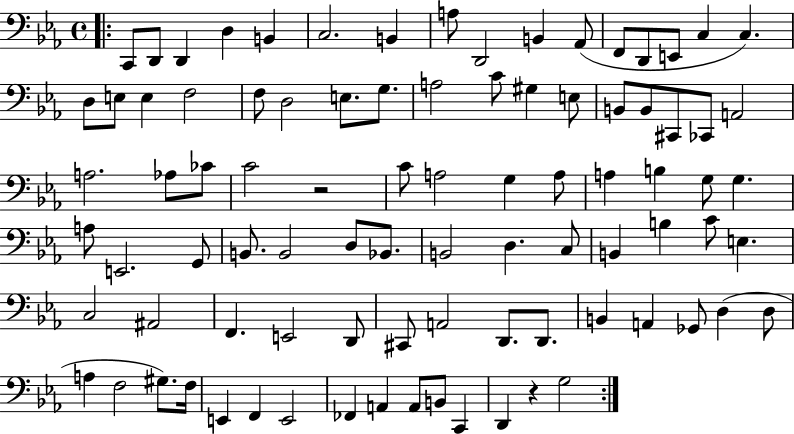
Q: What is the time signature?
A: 4/4